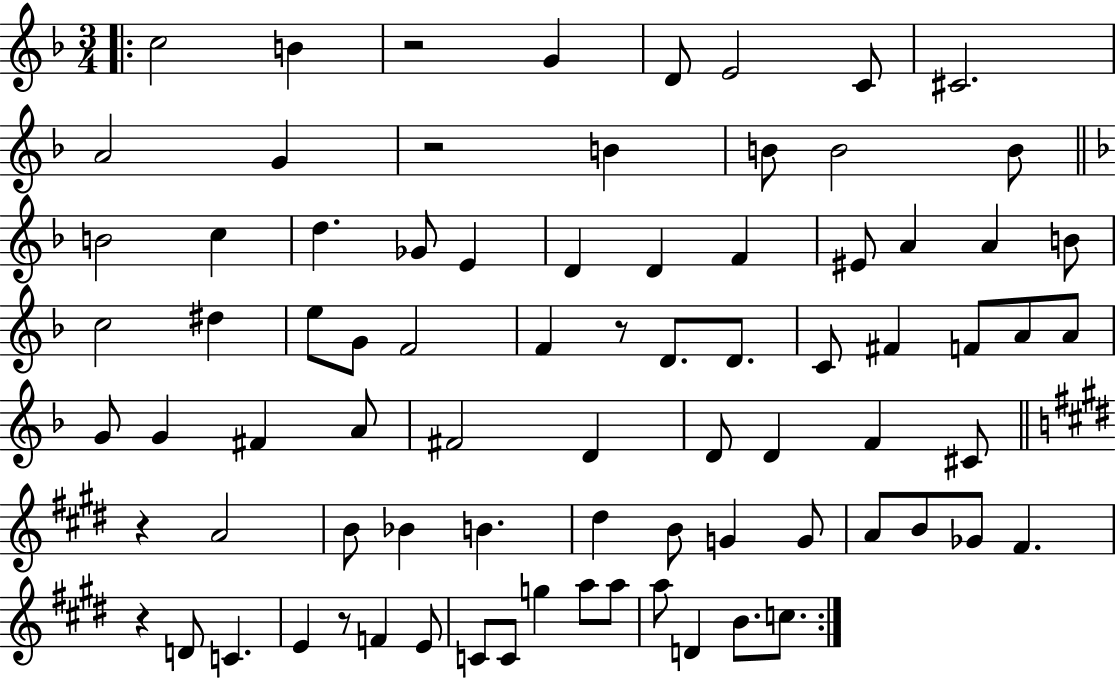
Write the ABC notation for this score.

X:1
T:
M:3/4
L:1/8
K:F
|: c4 =B2 | z4 G2 | D E4 C | ^C6 |
A4 G2 | z4 =B2 | =B =B4 =B ||
K:F
=B4 c2 | d3 _G E2 | D2 D2 F2 | ^E A2 A2 =B |
c4 ^d2 | e G F4 | F2 z D3/2 D3/2 | C ^F2 =F A A |
G G2 ^F2 A | ^F4 D2 | D D2 F2 ^C ||
K:E
z2 A4 | B _B2 =B3 | d2 B =G2 =G | A B _G F3 |
z2 =D =C3 | E2 z =F2 E | =C =C =g2 a a | a =D2 B3/2 =c3/2 :|